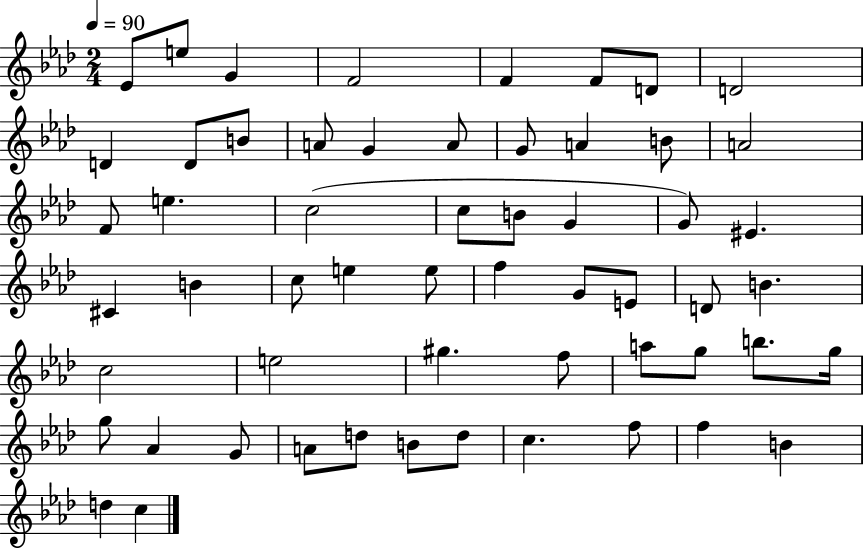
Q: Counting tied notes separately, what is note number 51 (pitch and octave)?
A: D5